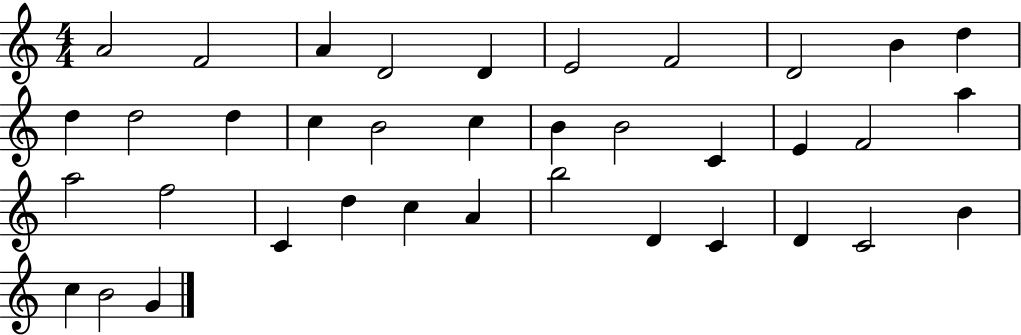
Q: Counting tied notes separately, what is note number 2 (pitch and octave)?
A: F4